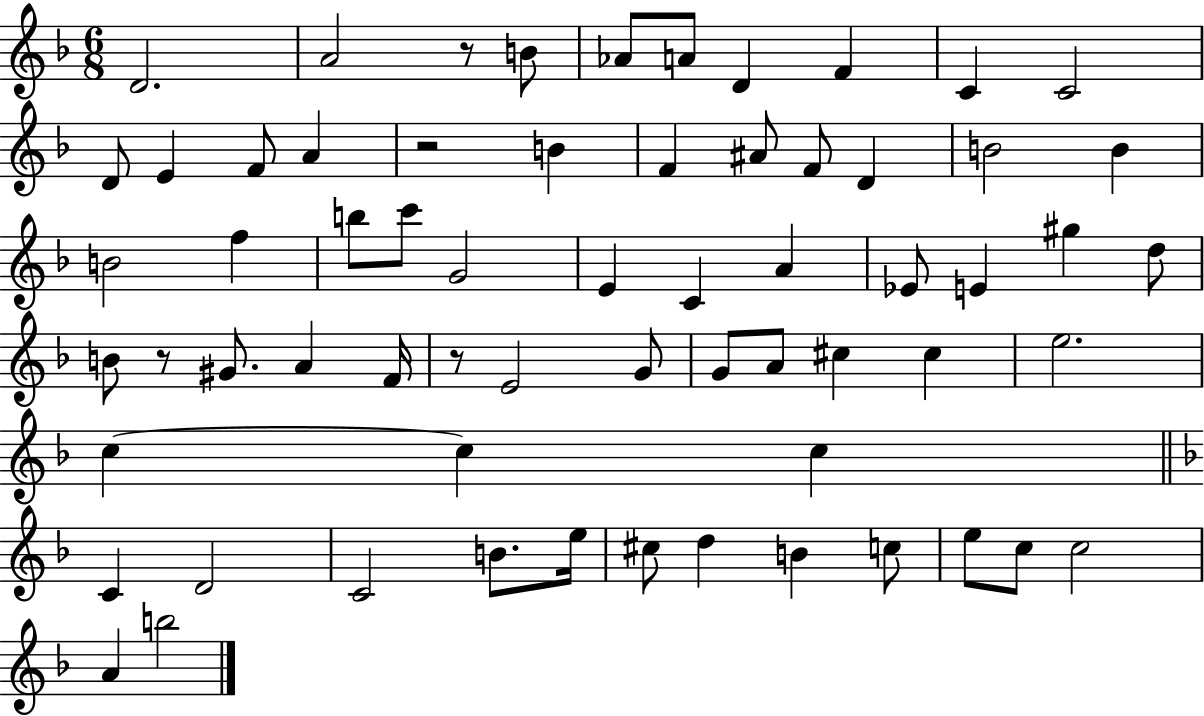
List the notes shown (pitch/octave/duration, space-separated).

D4/h. A4/h R/e B4/e Ab4/e A4/e D4/q F4/q C4/q C4/h D4/e E4/q F4/e A4/q R/h B4/q F4/q A#4/e F4/e D4/q B4/h B4/q B4/h F5/q B5/e C6/e G4/h E4/q C4/q A4/q Eb4/e E4/q G#5/q D5/e B4/e R/e G#4/e. A4/q F4/s R/e E4/h G4/e G4/e A4/e C#5/q C#5/q E5/h. C5/q C5/q C5/q C4/q D4/h C4/h B4/e. E5/s C#5/e D5/q B4/q C5/e E5/e C5/e C5/h A4/q B5/h